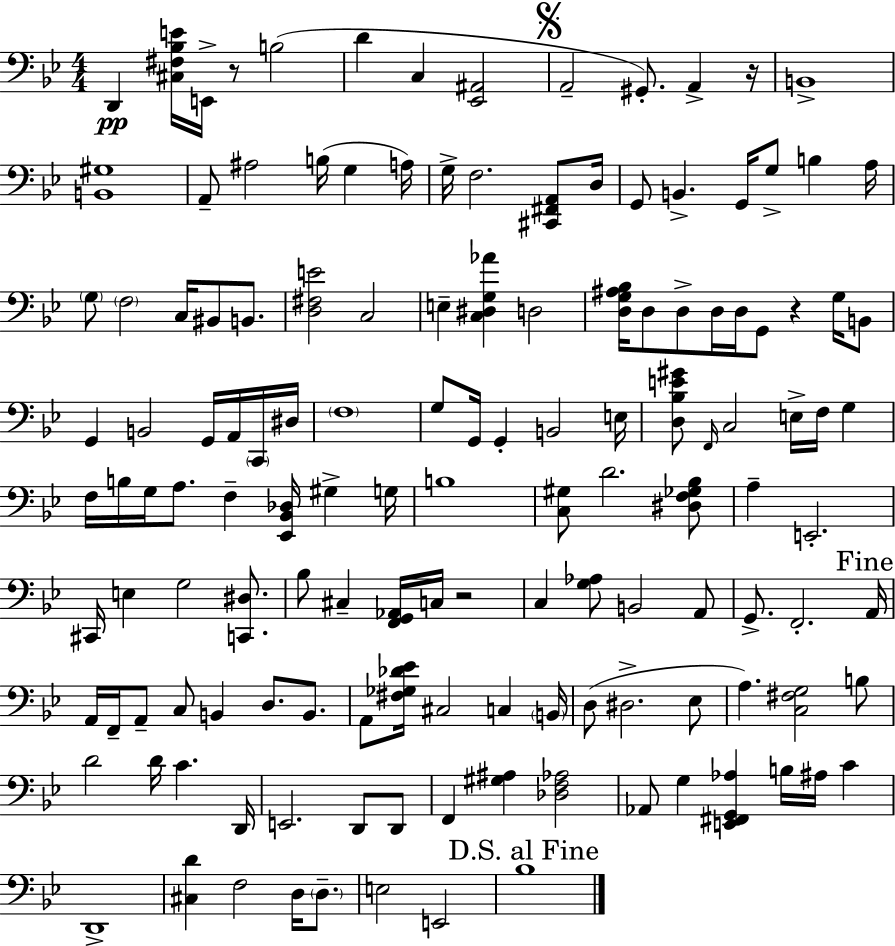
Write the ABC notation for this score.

X:1
T:
M:4/4
L:1/8
K:Gm clef=bass
!pp!D,,2 [^C,^F,B,=E]/2 !accent!=E,,/2 z (=B,4 | D2 C,2 [E,,^A,,]4 !segno!| !tenuto!A,,4 .^G,,3/2) !accent!A,,2 z/2 | !accent!=B,,8 |
[=B,,^G,]8 | !tenuto!A,, ^A,4 (=B,/2 G,2 =A,/2) | !accent!G,/2 F,6 [^C,,^F,,A,,] D,/2 | G,, !accent!=B,,3 G,,/2 !accent!G, =B,2 A,/2 |
G, F,4 C,/2 ^B,, =B,,3/2 | [D,^F,=E]4 C,4 | !tenuto!=E,2 [C,^D,G,_A]2 =D,4 | [D,G,^A,B,]/2 D, !accent!D, D,/2 D,/2 G,, z2 G,/2 =B,, |
G,,2 =B,,4 G,,/2 A,,/2 C,,/2 ^D,/2 | F,8 | G, G,,/2 .G,,2 =B,,4 =E,/2 | [D,B,=E^G] {F,,/2} C,4 !accent!=E,/2 F,/2 =G,2 |
F,/2 =B,/2 G,/2 A,3/2 !tenuto!F,2 [E,,_B,,_D,]/2 !accent!^G,2 =G,/2 | =B,8 | [C,^G,] D6 [^D,F,_G,B,] | !tenuto!A,2 .=E,,6 |
^C,,/2 =E,2 G,4 [=C,,^D,]3/2 | B, !tenuto!^C,2 [F,,G,,_A,,]/2 =C,/2 z4 | C,2 [G,_A,] =B,,4 =A,, | !accent!G,,3/2 .F,,6 A,,/2 "^Fine"|
A,,/2 !tenuto!F,,/2 !tenuto!A,, C, =B,,2 D,3/2 =B,,3/2 | A,, [^F,_G,_DE]/2 ^C,4 =C,2 =B,,/2 | (D, !accent!^D,6 E, | A,3) [C,^F,G,]4 =B, |
D4 D/2 C3 D,,/2 | =E,,6 D,, D,, | F,,2 [^G,^A,]2 [_D,F,_A,]4 | _A,, G,2 [=E,,^F,,G,,_A,]2 =B,/2 ^A,/2 C2 |
!accent!D,,8 | [^C,D]2 F,4 D,/2 !tenuto!D,3/2 | =E,4 =E,,4 | B,8 "^D.S. al Fine"|]